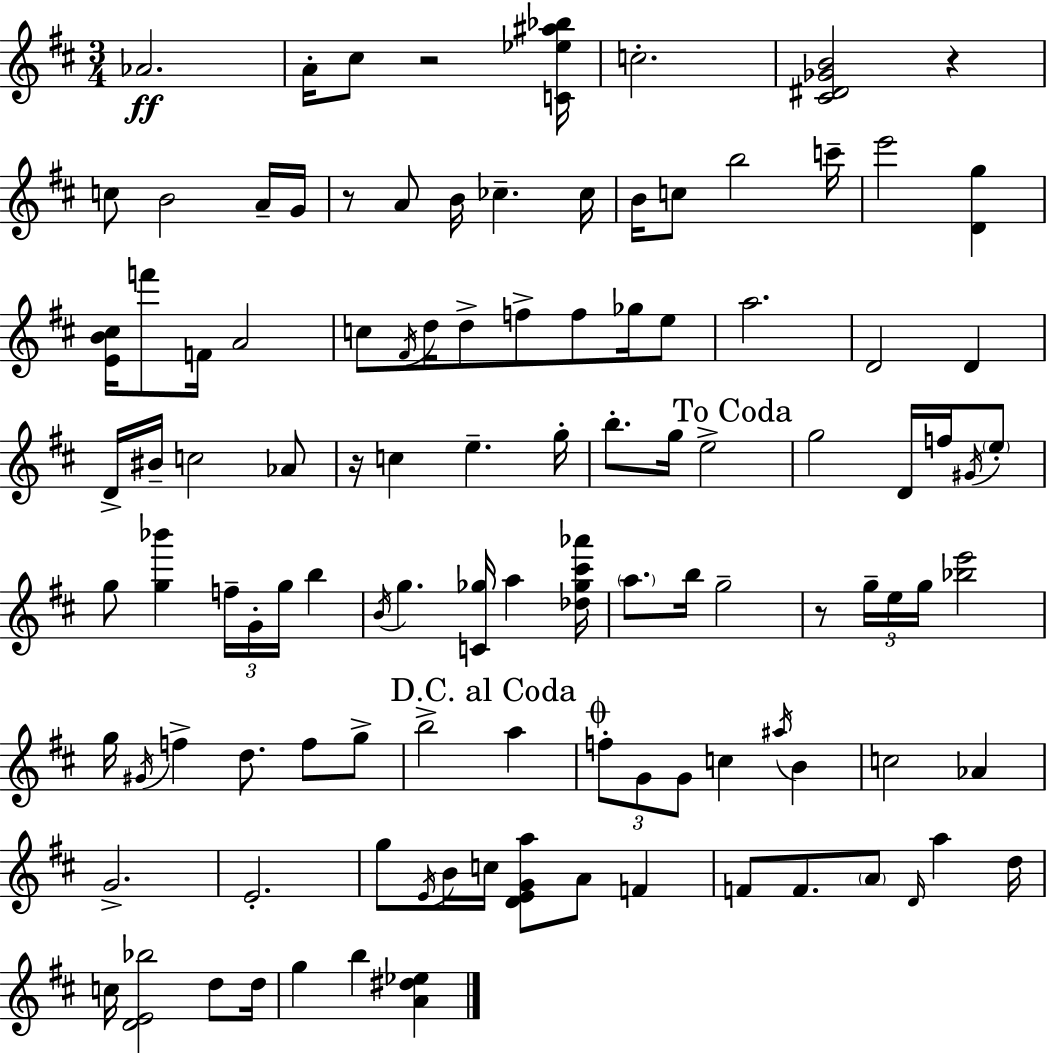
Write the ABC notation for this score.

X:1
T:
M:3/4
L:1/8
K:D
!ff!_A6 | .A/2 c z4 [=C_e^a_b]/2 | .=c6 | [C^D_GB]4 z2 |
=c B4 !tenuto!A/2 G/2 | z A B/2 !tenuto!_c3 _c/2 | B/2 =c b4 !tenuto!=c'/2 | e'4 [Dg]2 |
[EBc]/2 =f' =F/2 A4 | =c {/F/2} d/2 !accent!d !accent!=f =f _g/2 e | a6 | D4 D2 |
!accent!D/2 !tenuto!^B/2 =c4 _A | z/2 =c2 !tenuto!e3 .g/2 | .b3/2 g/2 !accent!e4 "^To Coda"| g4 D/2 =f/2 {/^G/2} .e |
g [g_b']2 (3!tenuto!=f/2 .G/2 g/2 =b2 | {/B/2} g3 [=C_g]/2 a2 [_d_g^c'_a']/2 | a3/2 b/2 !tenuto!g4 | z (3!tenuto!g/2 e/2 g/2 [_be']4 |
g/2 {/^G/2} !accent!=f2 d3/2 =f !accent!=g | !accent!b4 a2 "^D.C. al Coda"| (3!coda!.=f G G =c2 {/^a/2} B2 | =c4 _A2 |
!accent!G6 | .E6 | g {/E/2} B/2 =c/2 [DEGa] A =F2 | =F =F3/2 A {D/2} a2 d/2 |
=c/2 [DE_b]4 d d/2 | g2 b2 [A^d_e]2 |]